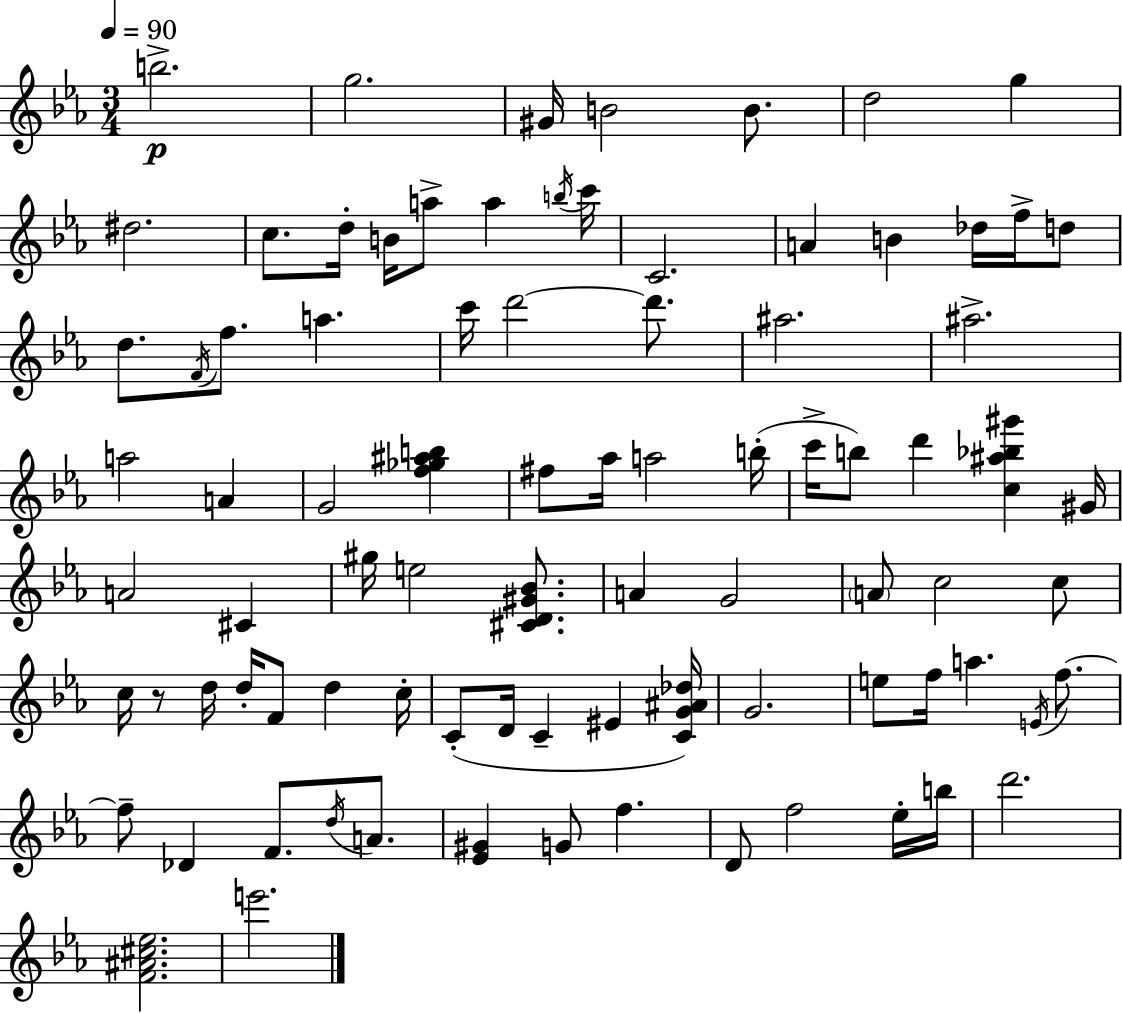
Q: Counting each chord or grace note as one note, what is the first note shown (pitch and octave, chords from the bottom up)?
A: B5